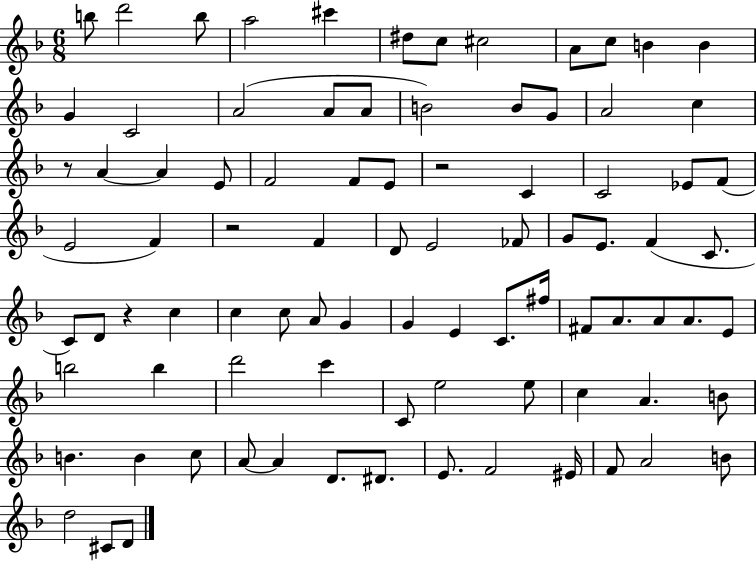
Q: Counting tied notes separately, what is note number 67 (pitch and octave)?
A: A4